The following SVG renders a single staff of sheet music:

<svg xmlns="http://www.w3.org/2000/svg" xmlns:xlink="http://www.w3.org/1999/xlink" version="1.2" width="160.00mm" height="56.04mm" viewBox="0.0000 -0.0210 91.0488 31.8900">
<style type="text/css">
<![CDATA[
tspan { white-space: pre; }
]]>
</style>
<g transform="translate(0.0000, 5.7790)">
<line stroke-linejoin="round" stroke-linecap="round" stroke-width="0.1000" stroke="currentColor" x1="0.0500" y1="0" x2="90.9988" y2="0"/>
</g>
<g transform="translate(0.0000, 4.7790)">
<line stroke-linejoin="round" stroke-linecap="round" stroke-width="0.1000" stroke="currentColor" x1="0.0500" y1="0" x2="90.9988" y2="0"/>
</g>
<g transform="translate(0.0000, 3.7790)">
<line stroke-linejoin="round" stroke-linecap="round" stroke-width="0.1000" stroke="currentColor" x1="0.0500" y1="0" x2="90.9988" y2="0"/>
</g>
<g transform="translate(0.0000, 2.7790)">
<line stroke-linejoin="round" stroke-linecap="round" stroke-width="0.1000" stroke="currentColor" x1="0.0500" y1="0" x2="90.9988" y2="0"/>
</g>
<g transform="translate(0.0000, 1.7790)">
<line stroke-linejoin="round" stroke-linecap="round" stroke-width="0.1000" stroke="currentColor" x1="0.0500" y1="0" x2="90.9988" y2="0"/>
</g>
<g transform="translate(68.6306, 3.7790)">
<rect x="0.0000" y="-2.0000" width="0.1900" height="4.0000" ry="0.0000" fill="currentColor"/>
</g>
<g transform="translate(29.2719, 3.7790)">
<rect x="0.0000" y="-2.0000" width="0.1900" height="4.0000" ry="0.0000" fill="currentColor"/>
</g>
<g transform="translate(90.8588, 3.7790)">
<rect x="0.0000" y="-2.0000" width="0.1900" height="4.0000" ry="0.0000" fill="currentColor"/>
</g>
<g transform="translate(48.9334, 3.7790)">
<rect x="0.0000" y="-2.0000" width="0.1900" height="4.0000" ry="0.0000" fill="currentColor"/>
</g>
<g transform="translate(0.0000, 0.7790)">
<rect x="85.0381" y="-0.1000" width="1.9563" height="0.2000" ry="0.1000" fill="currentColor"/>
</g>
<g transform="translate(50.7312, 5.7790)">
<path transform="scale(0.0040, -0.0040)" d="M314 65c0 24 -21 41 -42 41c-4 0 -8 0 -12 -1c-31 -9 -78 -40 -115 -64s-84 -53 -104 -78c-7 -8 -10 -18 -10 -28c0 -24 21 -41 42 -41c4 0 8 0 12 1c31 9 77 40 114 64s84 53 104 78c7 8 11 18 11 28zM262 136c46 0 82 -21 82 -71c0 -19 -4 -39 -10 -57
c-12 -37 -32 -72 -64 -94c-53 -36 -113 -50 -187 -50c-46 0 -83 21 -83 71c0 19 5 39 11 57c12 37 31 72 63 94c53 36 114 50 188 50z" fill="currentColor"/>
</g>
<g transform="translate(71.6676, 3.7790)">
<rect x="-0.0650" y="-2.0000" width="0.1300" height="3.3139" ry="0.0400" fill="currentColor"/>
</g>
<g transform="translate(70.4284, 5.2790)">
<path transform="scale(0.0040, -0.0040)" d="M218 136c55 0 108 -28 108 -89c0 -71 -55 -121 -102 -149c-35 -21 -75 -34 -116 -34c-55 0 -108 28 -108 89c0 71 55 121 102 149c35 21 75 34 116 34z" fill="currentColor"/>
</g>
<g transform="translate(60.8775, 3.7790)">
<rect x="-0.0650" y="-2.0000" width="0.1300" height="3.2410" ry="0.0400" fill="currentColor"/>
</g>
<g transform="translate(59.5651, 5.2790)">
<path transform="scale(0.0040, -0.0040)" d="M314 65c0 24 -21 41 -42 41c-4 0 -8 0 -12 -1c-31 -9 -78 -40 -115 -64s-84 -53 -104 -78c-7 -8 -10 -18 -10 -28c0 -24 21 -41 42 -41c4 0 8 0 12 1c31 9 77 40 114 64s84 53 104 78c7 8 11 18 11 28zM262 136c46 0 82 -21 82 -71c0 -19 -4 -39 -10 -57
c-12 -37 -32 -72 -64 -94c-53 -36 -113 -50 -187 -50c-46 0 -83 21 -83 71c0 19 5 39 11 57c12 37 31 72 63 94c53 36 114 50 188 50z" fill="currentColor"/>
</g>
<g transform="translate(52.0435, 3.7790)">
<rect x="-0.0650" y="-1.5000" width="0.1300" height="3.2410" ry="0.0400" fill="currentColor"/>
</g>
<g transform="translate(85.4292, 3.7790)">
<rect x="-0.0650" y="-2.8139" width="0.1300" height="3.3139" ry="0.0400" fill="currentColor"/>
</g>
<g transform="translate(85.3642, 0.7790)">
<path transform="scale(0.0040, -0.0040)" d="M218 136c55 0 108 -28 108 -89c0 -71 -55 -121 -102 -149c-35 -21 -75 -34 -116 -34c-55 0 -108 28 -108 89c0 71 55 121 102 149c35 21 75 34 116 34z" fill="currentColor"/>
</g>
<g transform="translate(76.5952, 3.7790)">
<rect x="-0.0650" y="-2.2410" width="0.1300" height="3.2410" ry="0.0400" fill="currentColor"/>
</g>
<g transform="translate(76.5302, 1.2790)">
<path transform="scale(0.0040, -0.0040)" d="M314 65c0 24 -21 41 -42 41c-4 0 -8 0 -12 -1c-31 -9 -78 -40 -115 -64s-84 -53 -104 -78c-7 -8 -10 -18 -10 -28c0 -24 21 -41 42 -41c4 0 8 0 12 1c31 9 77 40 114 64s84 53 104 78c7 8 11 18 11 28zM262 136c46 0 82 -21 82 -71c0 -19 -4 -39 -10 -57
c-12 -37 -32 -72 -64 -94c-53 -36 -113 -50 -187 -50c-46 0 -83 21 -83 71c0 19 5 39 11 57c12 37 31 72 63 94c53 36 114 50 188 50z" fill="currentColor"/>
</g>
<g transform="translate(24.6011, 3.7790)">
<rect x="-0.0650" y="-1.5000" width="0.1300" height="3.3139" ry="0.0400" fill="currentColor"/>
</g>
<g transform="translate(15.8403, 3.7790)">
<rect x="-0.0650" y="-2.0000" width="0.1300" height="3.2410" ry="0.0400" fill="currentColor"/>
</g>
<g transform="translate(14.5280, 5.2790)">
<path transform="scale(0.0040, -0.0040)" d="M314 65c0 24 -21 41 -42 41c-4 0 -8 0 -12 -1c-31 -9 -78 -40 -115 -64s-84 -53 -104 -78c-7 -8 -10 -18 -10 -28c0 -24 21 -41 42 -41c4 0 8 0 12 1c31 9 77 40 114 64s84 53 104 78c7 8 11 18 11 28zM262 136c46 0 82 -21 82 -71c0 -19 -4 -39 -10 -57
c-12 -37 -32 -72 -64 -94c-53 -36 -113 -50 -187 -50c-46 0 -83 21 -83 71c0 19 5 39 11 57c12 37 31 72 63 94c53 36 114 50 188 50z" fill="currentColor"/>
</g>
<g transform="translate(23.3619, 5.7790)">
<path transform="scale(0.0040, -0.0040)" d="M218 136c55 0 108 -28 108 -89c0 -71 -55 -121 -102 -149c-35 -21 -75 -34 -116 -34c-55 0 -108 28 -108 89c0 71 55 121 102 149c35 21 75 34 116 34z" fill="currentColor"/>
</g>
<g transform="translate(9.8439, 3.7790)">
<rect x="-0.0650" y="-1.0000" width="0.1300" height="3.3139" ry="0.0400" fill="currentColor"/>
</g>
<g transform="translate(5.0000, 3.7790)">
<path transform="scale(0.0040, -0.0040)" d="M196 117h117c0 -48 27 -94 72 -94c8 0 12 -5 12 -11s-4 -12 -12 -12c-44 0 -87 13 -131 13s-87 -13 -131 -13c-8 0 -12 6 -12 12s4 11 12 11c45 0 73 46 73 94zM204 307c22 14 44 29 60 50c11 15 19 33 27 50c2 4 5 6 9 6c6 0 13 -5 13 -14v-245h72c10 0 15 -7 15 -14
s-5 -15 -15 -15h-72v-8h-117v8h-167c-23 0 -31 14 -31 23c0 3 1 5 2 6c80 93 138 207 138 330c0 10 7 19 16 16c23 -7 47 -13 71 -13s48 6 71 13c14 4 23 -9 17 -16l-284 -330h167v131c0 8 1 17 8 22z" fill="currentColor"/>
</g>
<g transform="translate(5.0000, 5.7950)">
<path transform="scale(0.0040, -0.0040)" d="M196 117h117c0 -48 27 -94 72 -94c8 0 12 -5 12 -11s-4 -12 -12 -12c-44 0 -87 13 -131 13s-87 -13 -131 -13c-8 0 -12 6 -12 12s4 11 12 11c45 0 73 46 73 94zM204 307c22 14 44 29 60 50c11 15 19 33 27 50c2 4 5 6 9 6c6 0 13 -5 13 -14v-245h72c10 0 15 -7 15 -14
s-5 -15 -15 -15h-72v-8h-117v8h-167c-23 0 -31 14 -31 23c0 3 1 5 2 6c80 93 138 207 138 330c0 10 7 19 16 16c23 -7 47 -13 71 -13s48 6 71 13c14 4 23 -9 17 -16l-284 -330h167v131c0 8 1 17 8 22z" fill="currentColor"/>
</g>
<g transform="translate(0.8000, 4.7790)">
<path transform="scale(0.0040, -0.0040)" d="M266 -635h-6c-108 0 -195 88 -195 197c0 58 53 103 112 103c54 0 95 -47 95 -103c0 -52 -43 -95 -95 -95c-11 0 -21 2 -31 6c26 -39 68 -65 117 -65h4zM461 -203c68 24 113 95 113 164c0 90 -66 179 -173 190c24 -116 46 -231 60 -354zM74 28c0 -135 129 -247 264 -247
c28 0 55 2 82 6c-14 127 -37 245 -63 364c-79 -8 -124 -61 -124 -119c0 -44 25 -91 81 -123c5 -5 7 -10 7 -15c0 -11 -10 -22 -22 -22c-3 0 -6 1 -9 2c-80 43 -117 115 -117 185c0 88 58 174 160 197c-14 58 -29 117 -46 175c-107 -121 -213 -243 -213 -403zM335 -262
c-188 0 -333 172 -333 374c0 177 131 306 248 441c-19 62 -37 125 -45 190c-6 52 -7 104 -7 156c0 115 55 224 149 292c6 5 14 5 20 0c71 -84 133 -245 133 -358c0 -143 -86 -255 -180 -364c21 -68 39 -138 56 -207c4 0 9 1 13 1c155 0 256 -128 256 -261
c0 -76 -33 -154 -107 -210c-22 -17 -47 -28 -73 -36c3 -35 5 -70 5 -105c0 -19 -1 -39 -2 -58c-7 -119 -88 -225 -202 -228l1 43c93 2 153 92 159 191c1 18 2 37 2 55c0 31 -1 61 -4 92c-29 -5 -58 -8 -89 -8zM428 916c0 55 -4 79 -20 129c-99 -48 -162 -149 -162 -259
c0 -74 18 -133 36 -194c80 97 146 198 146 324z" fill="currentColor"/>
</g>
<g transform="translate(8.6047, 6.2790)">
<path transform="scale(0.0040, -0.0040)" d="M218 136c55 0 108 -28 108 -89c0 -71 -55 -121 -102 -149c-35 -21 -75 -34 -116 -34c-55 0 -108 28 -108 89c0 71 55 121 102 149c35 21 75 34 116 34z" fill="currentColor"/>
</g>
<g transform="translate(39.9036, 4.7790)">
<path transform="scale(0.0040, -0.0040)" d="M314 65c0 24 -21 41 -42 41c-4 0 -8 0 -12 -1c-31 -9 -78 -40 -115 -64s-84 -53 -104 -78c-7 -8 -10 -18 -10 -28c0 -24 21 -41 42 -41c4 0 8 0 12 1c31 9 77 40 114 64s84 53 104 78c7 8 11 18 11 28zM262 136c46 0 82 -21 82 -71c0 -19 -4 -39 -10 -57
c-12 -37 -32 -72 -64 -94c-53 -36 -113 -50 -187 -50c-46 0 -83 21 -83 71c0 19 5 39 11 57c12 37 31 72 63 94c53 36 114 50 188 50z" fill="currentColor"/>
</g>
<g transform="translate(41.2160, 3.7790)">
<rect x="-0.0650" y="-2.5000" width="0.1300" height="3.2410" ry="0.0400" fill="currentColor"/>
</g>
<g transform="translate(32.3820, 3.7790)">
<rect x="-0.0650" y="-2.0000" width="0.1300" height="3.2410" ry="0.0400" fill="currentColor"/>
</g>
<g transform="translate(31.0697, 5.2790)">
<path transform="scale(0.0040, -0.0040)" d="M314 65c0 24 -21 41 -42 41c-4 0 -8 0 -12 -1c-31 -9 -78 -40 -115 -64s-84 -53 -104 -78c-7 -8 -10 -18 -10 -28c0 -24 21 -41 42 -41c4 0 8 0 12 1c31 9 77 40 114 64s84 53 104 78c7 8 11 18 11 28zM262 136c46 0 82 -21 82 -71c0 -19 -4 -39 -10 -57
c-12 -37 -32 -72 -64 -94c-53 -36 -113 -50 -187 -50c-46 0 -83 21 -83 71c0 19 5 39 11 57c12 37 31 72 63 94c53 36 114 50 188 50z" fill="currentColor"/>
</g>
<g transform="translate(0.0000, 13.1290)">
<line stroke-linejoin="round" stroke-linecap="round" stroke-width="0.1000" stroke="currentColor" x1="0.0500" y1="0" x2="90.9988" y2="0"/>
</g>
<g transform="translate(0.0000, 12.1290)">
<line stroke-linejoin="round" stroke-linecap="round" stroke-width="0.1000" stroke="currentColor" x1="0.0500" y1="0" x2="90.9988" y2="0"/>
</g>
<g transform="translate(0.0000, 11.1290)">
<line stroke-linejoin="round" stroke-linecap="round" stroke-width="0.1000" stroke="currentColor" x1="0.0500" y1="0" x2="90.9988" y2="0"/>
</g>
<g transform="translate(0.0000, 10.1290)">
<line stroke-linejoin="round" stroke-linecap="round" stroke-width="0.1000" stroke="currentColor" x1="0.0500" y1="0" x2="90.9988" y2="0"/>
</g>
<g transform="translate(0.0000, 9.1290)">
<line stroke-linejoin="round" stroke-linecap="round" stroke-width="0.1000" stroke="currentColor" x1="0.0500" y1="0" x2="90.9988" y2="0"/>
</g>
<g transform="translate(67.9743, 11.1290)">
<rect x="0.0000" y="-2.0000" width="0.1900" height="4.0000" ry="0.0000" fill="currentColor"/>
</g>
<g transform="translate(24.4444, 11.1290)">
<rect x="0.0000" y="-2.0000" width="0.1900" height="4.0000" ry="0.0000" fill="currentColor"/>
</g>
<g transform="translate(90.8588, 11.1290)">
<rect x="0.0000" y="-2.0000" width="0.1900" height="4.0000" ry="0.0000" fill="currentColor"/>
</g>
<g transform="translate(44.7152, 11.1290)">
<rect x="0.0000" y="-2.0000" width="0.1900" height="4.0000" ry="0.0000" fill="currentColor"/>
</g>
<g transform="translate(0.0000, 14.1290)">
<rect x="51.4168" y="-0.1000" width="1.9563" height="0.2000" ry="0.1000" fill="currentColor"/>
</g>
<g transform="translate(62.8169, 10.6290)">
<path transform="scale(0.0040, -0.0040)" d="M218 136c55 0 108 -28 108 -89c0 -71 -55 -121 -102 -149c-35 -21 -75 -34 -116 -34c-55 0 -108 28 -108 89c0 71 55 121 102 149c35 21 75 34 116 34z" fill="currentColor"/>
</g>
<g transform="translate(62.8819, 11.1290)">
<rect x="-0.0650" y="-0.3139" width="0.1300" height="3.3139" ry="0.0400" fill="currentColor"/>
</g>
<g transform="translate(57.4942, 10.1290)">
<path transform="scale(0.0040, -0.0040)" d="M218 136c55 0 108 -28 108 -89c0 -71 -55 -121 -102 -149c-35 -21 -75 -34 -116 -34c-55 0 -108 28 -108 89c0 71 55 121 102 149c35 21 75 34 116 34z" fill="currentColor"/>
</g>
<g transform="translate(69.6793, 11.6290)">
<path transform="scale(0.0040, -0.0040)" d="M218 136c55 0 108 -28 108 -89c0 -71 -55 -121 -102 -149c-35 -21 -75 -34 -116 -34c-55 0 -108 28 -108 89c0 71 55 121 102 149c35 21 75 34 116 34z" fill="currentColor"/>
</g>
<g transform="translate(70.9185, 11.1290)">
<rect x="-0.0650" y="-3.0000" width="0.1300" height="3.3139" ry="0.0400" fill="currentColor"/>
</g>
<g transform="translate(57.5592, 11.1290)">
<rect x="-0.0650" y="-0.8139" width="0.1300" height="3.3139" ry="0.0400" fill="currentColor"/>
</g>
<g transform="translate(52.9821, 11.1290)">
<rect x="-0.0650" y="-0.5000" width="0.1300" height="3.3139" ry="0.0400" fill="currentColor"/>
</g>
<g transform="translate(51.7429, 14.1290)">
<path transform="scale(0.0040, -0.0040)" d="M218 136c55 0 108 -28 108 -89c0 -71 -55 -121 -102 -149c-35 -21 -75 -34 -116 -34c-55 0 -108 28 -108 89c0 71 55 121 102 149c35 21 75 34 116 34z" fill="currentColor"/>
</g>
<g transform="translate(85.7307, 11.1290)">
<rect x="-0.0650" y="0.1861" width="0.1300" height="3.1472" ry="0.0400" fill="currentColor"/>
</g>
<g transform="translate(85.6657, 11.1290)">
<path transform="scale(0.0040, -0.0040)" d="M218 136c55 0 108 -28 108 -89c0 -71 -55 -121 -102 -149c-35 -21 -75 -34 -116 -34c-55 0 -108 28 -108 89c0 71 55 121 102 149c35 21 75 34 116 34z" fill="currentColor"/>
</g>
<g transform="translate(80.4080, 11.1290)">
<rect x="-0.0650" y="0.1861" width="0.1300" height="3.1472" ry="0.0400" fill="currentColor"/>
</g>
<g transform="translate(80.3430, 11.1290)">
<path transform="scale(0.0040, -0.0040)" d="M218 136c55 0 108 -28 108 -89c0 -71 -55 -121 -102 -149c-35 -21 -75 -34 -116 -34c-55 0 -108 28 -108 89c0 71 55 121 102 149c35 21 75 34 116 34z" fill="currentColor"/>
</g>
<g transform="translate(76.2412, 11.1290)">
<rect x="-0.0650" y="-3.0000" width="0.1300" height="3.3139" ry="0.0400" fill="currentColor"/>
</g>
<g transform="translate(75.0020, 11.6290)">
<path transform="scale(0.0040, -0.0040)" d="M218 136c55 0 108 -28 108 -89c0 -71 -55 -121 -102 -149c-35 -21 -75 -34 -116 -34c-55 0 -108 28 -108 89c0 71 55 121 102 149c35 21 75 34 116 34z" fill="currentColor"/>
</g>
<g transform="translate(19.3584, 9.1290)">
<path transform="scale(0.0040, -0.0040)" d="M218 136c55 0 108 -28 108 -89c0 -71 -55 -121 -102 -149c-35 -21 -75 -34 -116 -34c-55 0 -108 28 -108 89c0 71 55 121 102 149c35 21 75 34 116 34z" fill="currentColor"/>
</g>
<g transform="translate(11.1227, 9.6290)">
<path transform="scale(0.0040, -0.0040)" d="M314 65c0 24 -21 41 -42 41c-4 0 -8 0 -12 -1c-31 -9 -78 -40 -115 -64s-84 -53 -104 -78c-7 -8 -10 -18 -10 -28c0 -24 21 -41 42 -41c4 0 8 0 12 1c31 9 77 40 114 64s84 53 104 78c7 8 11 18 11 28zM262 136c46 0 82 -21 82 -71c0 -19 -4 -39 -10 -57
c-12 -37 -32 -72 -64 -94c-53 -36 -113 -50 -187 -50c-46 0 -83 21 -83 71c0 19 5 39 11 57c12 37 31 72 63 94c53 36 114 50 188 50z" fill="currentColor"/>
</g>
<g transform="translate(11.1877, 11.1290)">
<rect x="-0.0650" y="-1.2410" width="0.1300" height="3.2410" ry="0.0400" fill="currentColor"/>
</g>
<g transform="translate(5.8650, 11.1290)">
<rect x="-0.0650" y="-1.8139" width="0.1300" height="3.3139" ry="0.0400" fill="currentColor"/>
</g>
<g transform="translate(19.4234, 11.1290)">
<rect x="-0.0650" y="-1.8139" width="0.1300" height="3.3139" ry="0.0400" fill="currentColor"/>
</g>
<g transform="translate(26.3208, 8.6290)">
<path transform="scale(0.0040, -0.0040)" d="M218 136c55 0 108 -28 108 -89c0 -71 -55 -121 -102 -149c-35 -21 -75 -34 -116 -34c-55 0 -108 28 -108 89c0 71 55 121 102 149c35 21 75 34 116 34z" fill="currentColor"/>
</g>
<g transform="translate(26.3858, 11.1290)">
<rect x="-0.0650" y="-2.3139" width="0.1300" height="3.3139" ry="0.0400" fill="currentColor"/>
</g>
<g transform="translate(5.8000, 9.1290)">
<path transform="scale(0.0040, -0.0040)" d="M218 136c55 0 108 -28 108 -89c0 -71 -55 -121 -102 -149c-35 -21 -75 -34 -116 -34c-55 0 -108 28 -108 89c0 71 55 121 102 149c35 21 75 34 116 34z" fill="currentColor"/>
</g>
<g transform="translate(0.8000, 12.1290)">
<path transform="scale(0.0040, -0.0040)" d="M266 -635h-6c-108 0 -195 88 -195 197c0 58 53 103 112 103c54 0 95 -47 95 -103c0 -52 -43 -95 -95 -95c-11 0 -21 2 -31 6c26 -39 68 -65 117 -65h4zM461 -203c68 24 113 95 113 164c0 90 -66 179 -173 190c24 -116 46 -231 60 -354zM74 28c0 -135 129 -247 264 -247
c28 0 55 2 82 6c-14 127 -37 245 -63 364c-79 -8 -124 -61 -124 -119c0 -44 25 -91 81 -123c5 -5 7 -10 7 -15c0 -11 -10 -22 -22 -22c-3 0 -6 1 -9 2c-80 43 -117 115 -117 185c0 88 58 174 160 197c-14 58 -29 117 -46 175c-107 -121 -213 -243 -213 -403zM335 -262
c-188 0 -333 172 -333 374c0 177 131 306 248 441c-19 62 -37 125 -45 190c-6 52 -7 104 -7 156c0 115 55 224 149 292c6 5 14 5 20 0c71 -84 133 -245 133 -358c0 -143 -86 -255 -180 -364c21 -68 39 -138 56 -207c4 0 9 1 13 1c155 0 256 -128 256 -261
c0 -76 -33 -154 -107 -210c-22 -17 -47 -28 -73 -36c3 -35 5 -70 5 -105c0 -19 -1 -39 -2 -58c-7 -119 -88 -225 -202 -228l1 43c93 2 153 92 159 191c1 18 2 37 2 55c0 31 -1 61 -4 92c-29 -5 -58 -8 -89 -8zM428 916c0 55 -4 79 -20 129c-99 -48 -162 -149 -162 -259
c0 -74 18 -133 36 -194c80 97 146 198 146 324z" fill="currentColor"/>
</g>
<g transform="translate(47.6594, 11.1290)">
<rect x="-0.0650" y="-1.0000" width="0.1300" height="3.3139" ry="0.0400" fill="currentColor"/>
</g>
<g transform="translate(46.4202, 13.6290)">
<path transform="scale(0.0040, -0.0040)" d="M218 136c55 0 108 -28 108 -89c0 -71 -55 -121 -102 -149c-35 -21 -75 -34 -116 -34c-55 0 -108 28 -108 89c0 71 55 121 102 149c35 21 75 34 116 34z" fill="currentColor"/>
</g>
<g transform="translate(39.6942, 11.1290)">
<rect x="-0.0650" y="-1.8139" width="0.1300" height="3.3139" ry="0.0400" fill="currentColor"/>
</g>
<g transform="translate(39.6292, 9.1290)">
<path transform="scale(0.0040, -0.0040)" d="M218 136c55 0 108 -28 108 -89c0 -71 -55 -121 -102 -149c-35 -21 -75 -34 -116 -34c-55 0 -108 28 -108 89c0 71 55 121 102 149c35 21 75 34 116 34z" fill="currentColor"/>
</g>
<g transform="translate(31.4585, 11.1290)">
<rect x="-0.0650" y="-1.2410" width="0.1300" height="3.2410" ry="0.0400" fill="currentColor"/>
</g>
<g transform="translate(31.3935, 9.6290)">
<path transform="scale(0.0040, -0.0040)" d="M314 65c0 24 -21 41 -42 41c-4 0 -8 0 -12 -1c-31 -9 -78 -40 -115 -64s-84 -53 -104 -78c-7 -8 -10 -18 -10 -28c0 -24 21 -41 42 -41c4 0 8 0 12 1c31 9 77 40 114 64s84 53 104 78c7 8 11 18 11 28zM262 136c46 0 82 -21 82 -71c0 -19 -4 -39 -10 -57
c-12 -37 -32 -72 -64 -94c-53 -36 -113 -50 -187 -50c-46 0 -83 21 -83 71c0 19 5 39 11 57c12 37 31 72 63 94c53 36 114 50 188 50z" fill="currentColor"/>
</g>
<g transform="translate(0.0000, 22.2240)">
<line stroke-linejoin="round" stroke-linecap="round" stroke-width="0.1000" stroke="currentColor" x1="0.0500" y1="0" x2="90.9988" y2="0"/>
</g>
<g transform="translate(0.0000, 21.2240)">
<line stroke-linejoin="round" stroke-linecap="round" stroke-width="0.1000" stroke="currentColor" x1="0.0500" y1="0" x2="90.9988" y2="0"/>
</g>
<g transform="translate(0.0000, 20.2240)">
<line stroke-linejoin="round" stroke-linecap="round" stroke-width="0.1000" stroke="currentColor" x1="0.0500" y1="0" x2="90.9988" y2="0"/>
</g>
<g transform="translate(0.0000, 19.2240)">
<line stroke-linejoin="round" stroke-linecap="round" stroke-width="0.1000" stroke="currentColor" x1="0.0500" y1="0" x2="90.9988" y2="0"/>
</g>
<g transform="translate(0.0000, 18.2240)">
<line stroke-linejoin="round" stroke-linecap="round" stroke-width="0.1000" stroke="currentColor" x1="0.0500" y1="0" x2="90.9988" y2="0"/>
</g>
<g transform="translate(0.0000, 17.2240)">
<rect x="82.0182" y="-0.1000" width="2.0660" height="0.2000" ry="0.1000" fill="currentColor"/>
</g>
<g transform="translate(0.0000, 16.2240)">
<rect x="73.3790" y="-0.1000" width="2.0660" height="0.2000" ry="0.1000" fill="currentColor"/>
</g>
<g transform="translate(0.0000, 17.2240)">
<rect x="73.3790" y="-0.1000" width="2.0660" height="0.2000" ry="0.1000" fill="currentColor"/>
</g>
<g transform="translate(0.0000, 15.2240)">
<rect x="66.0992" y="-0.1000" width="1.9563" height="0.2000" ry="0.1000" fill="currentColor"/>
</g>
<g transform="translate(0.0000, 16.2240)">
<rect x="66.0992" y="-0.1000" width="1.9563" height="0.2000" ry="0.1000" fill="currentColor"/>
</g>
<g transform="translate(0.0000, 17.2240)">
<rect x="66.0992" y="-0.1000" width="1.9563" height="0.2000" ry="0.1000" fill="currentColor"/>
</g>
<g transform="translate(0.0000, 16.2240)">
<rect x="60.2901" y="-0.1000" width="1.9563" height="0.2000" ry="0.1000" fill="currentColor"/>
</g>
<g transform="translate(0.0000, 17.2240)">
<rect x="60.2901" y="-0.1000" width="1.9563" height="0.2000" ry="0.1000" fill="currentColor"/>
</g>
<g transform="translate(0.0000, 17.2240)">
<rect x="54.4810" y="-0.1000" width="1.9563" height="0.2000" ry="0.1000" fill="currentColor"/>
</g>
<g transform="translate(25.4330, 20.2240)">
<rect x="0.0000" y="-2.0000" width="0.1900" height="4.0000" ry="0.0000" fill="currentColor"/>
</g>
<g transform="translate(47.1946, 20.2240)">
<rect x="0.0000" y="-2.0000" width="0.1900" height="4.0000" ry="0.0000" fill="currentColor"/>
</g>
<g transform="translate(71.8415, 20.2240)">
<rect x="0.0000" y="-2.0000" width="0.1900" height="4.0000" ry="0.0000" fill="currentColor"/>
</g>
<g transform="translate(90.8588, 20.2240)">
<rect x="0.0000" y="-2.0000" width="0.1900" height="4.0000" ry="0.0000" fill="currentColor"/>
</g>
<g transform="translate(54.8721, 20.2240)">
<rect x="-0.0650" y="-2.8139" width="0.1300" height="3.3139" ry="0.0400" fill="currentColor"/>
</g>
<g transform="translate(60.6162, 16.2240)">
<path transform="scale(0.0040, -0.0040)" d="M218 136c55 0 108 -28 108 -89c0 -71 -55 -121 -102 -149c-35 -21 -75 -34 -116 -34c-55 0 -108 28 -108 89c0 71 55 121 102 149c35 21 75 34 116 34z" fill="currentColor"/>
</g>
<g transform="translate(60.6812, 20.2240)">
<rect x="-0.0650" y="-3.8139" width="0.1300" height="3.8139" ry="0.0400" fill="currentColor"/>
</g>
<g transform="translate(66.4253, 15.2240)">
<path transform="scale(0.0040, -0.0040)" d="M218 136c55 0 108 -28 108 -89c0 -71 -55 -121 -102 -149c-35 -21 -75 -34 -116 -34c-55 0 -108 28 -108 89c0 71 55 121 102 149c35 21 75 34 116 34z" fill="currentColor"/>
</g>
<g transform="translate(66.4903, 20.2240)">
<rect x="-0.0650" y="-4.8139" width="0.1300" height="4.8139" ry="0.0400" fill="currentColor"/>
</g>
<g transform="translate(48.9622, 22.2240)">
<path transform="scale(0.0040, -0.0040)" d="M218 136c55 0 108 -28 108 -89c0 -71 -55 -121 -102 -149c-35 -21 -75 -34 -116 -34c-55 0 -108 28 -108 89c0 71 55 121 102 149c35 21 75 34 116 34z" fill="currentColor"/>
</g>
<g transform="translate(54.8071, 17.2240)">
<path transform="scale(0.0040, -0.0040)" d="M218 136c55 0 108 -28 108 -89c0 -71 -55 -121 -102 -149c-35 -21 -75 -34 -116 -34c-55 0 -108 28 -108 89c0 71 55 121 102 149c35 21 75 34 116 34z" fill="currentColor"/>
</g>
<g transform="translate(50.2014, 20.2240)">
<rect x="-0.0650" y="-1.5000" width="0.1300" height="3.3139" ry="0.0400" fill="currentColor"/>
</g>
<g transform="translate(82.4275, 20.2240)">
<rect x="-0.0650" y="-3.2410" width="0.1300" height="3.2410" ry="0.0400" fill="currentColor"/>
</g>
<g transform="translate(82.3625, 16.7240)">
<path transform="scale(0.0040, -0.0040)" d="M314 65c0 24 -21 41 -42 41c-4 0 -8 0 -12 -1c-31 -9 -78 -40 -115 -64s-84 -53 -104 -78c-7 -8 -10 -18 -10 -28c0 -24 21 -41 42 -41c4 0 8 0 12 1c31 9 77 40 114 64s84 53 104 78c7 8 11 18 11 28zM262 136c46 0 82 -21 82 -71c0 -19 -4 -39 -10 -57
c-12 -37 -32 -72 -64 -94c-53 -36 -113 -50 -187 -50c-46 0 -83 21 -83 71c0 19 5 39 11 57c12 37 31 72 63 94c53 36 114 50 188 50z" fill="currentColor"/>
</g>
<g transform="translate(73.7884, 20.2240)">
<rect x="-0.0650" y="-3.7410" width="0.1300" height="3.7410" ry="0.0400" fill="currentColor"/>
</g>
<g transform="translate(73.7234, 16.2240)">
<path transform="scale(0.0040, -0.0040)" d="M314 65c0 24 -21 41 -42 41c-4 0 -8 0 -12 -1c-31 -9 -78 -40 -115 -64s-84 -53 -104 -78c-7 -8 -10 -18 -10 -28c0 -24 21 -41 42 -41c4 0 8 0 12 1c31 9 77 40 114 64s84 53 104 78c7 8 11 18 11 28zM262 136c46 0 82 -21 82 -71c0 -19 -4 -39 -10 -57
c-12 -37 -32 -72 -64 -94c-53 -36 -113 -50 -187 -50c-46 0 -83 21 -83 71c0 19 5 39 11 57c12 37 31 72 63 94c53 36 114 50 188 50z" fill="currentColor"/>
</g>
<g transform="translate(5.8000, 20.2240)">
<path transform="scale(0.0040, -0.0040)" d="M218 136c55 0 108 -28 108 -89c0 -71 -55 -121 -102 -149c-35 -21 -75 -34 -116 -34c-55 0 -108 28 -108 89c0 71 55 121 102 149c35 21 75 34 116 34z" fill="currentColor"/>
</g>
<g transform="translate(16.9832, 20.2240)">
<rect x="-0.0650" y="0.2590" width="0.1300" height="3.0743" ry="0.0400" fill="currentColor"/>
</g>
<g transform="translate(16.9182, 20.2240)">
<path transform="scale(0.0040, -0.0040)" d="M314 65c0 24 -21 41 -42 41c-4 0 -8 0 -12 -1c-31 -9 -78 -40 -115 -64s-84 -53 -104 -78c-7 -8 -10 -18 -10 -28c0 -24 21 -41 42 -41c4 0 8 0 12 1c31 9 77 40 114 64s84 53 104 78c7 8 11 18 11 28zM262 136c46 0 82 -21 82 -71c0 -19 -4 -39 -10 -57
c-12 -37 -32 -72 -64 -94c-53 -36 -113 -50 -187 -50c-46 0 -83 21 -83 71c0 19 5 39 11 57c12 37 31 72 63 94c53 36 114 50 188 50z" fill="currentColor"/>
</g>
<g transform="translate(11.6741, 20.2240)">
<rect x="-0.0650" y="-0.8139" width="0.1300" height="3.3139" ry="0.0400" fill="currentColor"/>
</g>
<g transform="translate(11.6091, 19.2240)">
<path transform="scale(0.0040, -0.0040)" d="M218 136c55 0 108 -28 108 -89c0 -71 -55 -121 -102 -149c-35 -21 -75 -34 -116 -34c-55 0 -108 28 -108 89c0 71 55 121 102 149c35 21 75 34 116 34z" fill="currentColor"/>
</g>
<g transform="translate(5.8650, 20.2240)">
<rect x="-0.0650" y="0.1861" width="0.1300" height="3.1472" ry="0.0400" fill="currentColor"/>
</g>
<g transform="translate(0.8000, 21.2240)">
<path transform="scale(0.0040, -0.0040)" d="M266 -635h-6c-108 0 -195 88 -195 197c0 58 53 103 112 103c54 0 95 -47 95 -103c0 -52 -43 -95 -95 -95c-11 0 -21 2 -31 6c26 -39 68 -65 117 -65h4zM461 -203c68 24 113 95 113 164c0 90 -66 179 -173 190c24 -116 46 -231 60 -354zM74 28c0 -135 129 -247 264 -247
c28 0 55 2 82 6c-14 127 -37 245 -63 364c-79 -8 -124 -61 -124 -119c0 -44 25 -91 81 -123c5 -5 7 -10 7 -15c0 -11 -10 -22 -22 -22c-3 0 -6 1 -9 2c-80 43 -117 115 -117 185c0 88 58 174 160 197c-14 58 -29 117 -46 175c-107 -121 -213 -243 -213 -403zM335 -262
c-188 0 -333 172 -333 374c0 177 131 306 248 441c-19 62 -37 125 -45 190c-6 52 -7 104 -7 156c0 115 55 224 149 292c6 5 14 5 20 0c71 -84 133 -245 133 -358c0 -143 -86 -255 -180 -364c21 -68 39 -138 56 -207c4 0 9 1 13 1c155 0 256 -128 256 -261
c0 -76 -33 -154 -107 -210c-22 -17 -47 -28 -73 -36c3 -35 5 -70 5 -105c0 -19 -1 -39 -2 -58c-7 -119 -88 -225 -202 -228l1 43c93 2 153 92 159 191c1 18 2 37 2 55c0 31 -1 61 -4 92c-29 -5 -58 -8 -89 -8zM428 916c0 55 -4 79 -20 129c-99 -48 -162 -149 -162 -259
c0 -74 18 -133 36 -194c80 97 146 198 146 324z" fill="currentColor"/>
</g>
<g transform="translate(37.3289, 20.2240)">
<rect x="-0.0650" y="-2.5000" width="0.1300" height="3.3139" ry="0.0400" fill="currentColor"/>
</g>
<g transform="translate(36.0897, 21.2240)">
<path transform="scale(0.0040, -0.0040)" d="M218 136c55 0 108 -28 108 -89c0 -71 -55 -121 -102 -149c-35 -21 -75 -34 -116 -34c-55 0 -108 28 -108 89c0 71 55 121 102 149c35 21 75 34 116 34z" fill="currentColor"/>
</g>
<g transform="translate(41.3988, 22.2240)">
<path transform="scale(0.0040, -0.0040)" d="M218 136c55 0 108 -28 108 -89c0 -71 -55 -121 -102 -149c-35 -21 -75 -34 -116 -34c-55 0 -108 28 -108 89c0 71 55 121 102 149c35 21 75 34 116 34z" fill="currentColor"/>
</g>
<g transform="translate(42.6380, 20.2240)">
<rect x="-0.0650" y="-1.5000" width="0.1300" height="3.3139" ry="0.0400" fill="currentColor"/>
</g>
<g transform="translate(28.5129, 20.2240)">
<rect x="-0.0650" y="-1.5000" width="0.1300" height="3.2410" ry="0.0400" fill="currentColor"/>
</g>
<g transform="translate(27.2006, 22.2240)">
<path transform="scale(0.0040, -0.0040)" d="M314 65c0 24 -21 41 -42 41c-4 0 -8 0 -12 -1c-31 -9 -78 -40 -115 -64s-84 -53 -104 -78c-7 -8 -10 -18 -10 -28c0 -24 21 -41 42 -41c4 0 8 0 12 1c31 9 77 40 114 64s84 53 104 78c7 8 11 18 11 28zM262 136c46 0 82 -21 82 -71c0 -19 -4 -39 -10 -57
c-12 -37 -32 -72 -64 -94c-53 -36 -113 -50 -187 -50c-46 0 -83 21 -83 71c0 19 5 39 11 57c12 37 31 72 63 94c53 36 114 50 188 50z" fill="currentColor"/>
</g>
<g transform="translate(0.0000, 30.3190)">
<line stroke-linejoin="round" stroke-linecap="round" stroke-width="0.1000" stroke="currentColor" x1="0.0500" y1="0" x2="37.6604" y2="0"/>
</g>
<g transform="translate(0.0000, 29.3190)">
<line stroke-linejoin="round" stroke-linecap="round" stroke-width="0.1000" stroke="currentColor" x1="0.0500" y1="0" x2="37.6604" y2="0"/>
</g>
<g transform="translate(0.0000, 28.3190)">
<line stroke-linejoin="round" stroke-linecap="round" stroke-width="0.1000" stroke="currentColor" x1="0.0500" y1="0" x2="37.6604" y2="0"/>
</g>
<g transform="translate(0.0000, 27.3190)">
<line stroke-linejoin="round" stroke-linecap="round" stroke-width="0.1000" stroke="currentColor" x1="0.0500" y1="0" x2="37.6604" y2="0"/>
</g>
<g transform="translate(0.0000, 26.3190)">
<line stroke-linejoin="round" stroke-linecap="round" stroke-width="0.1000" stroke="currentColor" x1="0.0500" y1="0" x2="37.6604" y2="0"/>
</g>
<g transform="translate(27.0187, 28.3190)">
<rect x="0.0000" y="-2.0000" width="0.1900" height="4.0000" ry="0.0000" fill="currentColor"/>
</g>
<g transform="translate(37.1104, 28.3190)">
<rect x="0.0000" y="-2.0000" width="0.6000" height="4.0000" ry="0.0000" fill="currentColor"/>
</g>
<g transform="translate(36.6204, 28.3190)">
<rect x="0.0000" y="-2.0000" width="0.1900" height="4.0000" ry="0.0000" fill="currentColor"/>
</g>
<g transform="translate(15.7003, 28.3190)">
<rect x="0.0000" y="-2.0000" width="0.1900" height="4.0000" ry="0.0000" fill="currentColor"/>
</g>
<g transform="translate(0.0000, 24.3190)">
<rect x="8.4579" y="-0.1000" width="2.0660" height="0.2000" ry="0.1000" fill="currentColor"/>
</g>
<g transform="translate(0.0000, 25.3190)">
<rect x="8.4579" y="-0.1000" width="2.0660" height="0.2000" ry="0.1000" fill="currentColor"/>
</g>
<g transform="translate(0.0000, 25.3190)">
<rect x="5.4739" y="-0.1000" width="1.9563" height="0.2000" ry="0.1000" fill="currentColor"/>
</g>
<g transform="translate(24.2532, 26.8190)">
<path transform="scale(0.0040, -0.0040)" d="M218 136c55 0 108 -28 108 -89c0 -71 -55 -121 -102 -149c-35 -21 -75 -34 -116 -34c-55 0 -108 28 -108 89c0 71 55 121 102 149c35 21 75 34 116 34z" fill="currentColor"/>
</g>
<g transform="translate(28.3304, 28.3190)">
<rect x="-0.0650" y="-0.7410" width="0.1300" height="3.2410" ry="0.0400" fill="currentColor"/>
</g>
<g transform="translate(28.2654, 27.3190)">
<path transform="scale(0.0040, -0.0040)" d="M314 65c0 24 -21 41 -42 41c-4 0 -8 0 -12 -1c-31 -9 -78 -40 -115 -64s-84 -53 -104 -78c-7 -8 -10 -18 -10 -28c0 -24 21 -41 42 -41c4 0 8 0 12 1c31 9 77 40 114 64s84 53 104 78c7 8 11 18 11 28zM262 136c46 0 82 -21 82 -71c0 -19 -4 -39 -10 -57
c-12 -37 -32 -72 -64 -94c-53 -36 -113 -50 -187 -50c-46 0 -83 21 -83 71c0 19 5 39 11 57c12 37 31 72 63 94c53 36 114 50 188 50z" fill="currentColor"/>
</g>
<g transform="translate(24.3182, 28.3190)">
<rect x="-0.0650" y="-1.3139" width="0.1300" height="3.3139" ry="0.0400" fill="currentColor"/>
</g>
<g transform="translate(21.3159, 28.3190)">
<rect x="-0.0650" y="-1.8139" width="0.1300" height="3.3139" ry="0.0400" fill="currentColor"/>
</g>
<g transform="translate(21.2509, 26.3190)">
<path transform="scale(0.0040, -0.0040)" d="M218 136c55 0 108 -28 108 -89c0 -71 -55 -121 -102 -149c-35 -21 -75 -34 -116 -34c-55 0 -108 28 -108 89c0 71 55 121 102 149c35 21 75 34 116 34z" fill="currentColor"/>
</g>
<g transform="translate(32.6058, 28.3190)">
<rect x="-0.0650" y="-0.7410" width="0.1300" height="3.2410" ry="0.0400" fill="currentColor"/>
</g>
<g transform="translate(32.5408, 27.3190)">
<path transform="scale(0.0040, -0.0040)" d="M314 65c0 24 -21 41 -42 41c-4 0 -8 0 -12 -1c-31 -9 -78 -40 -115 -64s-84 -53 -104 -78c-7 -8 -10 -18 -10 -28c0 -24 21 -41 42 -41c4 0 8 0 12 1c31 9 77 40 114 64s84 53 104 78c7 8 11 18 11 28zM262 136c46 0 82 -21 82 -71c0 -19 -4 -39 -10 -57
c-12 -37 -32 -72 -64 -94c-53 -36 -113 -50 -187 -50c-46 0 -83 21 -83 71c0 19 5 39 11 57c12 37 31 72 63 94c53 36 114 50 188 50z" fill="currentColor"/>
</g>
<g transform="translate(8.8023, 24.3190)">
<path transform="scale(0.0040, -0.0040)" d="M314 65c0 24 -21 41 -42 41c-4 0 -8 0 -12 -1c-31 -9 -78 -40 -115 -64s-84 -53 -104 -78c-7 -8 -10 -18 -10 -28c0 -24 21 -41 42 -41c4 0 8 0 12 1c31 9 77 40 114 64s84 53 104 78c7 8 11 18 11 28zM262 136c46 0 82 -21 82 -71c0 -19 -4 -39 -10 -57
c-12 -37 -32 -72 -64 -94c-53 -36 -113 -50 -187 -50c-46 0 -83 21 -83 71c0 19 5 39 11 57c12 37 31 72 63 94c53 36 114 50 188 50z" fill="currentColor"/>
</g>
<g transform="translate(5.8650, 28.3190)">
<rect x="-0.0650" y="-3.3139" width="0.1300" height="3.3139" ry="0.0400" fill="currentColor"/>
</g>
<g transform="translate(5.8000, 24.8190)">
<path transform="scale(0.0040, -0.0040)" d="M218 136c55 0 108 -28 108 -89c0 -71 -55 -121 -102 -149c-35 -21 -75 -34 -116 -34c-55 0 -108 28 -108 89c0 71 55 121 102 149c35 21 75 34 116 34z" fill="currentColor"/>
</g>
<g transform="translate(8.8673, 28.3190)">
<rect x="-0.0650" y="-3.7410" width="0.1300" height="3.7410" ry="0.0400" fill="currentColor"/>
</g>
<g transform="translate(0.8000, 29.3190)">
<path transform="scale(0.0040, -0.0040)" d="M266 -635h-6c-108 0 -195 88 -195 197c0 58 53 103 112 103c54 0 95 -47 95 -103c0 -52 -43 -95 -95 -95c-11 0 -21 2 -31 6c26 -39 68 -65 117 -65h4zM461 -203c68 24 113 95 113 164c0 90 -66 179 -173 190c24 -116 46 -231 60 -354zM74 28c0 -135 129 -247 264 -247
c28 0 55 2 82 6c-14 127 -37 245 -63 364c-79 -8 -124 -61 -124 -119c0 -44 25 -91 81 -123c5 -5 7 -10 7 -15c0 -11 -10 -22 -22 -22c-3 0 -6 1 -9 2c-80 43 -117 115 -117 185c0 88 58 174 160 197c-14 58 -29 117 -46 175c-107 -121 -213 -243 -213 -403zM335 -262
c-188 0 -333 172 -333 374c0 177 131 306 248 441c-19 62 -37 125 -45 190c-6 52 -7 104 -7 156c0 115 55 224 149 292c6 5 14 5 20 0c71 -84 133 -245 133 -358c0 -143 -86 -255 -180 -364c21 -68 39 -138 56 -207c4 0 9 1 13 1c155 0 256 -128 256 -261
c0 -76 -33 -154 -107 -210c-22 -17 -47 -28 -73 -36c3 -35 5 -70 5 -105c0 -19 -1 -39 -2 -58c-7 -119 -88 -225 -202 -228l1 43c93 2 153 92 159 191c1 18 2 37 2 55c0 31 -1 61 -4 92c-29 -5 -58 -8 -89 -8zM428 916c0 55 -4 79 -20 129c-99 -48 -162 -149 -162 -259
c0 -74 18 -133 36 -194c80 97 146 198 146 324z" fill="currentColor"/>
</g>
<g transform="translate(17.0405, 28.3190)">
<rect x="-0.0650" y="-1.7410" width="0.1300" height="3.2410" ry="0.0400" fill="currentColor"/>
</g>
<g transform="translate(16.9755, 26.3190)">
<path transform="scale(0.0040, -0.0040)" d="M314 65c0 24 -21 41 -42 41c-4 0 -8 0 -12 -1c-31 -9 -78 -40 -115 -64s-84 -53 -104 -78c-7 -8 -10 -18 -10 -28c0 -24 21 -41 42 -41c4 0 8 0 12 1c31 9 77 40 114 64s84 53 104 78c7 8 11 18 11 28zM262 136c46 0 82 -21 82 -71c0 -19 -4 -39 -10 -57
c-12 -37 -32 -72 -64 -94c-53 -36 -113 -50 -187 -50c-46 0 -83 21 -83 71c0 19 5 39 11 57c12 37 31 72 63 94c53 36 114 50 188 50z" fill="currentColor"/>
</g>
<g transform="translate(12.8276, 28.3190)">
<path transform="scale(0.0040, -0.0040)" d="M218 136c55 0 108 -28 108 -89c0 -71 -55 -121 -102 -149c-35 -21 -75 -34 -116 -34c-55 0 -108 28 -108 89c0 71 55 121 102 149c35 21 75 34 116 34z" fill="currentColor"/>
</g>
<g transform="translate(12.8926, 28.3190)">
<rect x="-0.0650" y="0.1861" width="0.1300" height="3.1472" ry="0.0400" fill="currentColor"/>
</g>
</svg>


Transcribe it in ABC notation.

X:1
T:
M:4/4
L:1/8
K:C
D2 F4 E2 | F4 G4 | E4 F4 | F2 g4 a2 |
f2 e4 f2 | g2 e4 f2 | D2 C2 d2 c2 | A2 A2 B2 B2 |
B2 d2 B4 | E4 G2 E2 | E2 a2 c'2 e'2 | c'4 b4 |
b2 c'4 B2 | f4 f2 e2 | d4 d4 |]